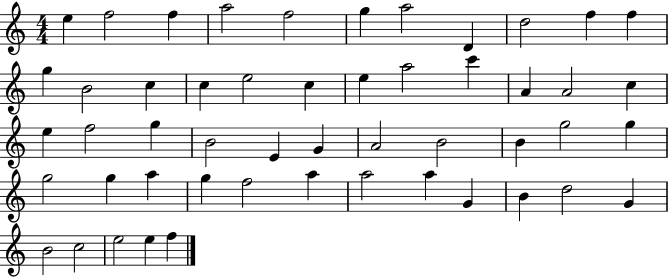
{
  \clef treble
  \numericTimeSignature
  \time 4/4
  \key c \major
  e''4 f''2 f''4 | a''2 f''2 | g''4 a''2 d'4 | d''2 f''4 f''4 | \break g''4 b'2 c''4 | c''4 e''2 c''4 | e''4 a''2 c'''4 | a'4 a'2 c''4 | \break e''4 f''2 g''4 | b'2 e'4 g'4 | a'2 b'2 | b'4 g''2 g''4 | \break g''2 g''4 a''4 | g''4 f''2 a''4 | a''2 a''4 g'4 | b'4 d''2 g'4 | \break b'2 c''2 | e''2 e''4 f''4 | \bar "|."
}